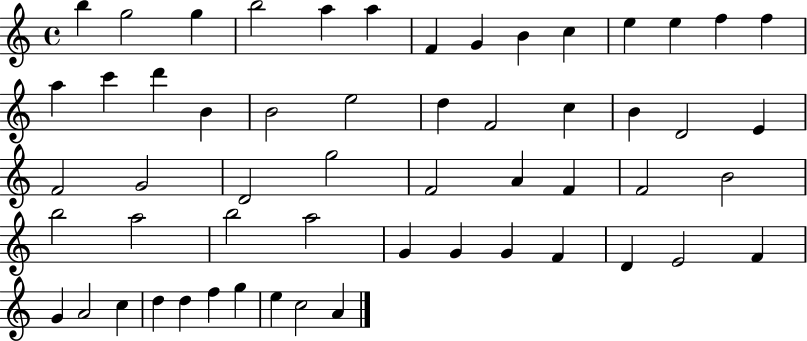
X:1
T:
M:C
L:1/8
K:C
b2 g4 g2 | b4 a2 a2 | F2 G2 B2 c2 | e2 e2 f2 f2 |
a2 c'2 d'2 B2 | B4 e4 | d2 F4 c2 | B2 D4 E2 |
F4 G4 | D4 g4 | F4 A2 F2 | F4 B4 |
b4 a4 | b4 a4 | G2 G2 G2 F2 | D2 E4 F2 |
G2 A4 c2 | d2 d2 f2 g2 | e2 c4 A2 |]